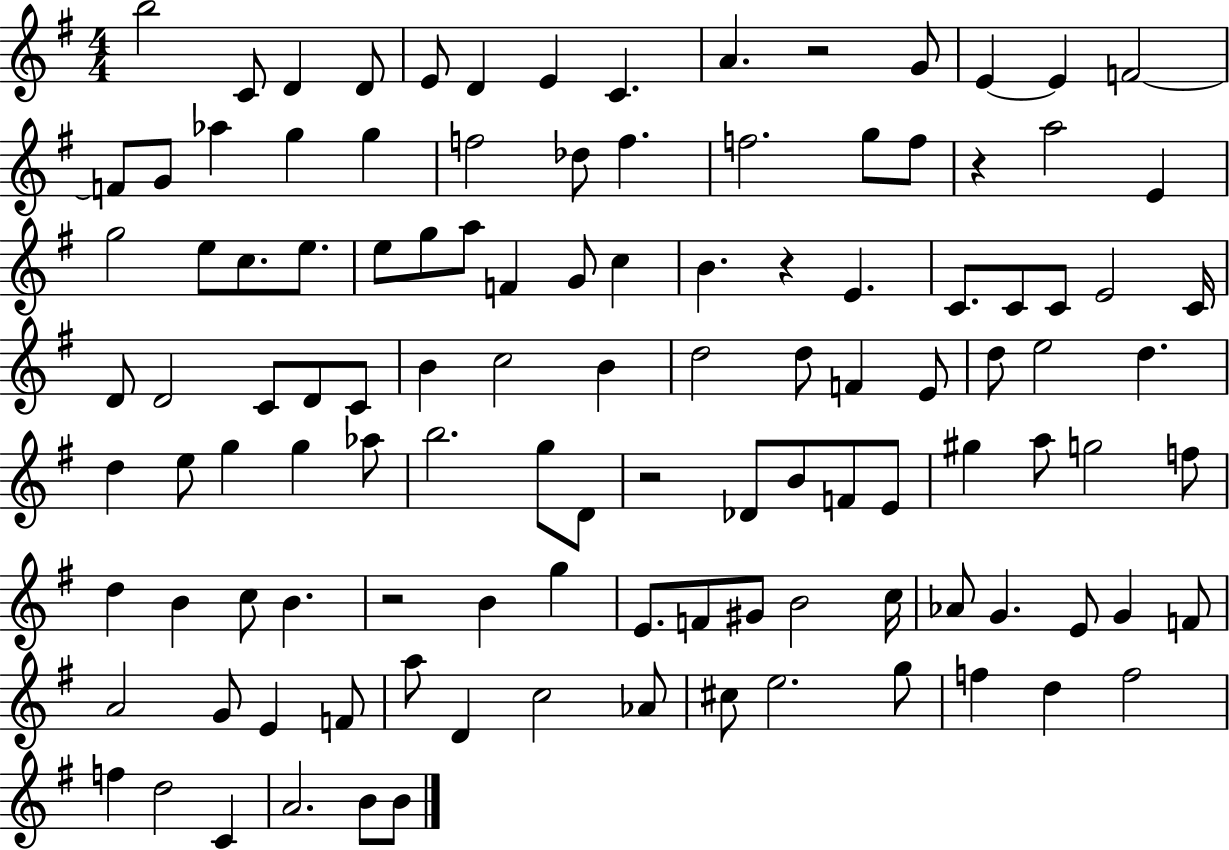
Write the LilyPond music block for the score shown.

{
  \clef treble
  \numericTimeSignature
  \time 4/4
  \key g \major
  b''2 c'8 d'4 d'8 | e'8 d'4 e'4 c'4. | a'4. r2 g'8 | e'4~ e'4 f'2~ | \break f'8 g'8 aes''4 g''4 g''4 | f''2 des''8 f''4. | f''2. g''8 f''8 | r4 a''2 e'4 | \break g''2 e''8 c''8. e''8. | e''8 g''8 a''8 f'4 g'8 c''4 | b'4. r4 e'4. | c'8. c'8 c'8 e'2 c'16 | \break d'8 d'2 c'8 d'8 c'8 | b'4 c''2 b'4 | d''2 d''8 f'4 e'8 | d''8 e''2 d''4. | \break d''4 e''8 g''4 g''4 aes''8 | b''2. g''8 d'8 | r2 des'8 b'8 f'8 e'8 | gis''4 a''8 g''2 f''8 | \break d''4 b'4 c''8 b'4. | r2 b'4 g''4 | e'8. f'8 gis'8 b'2 c''16 | aes'8 g'4. e'8 g'4 f'8 | \break a'2 g'8 e'4 f'8 | a''8 d'4 c''2 aes'8 | cis''8 e''2. g''8 | f''4 d''4 f''2 | \break f''4 d''2 c'4 | a'2. b'8 b'8 | \bar "|."
}